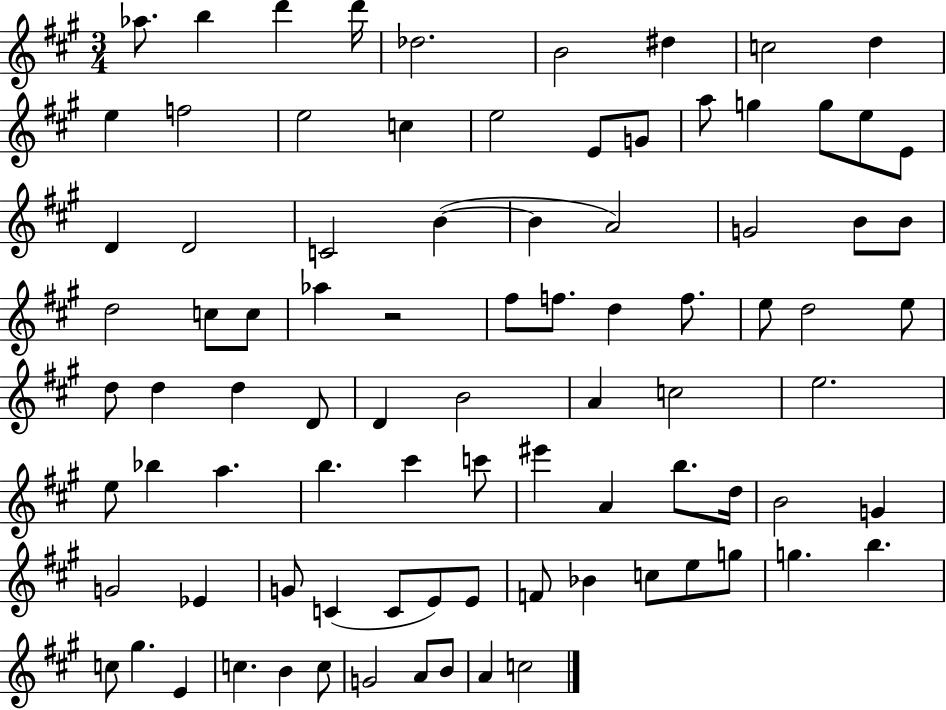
Ab5/e. B5/q D6/q D6/s Db5/h. B4/h D#5/q C5/h D5/q E5/q F5/h E5/h C5/q E5/h E4/e G4/e A5/e G5/q G5/e E5/e E4/e D4/q D4/h C4/h B4/q B4/q A4/h G4/h B4/e B4/e D5/h C5/e C5/e Ab5/q R/h F#5/e F5/e. D5/q F5/e. E5/e D5/h E5/e D5/e D5/q D5/q D4/e D4/q B4/h A4/q C5/h E5/h. E5/e Bb5/q A5/q. B5/q. C#6/q C6/e E#6/q A4/q B5/e. D5/s B4/h G4/q G4/h Eb4/q G4/e C4/q C4/e E4/e E4/e F4/e Bb4/q C5/e E5/e G5/e G5/q. B5/q. C5/e G#5/q. E4/q C5/q. B4/q C5/e G4/h A4/e B4/e A4/q C5/h